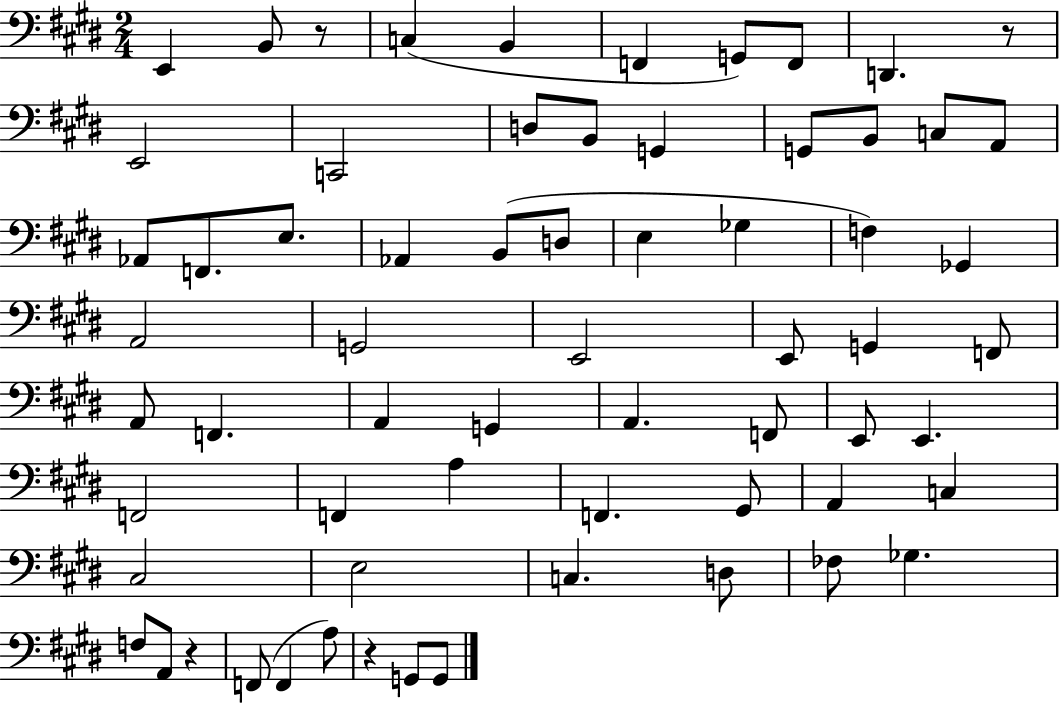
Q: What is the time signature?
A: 2/4